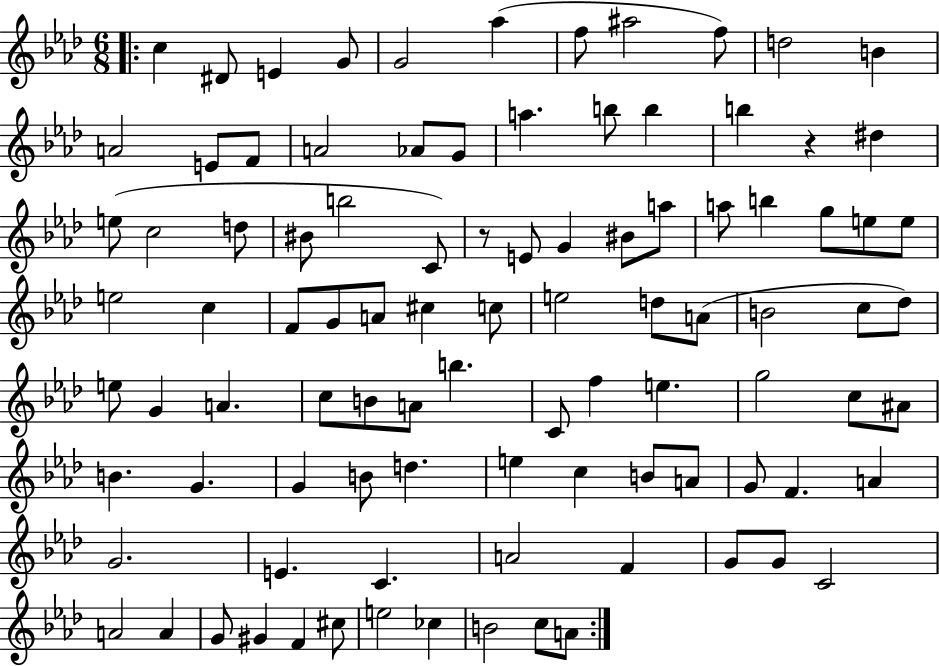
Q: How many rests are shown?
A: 2